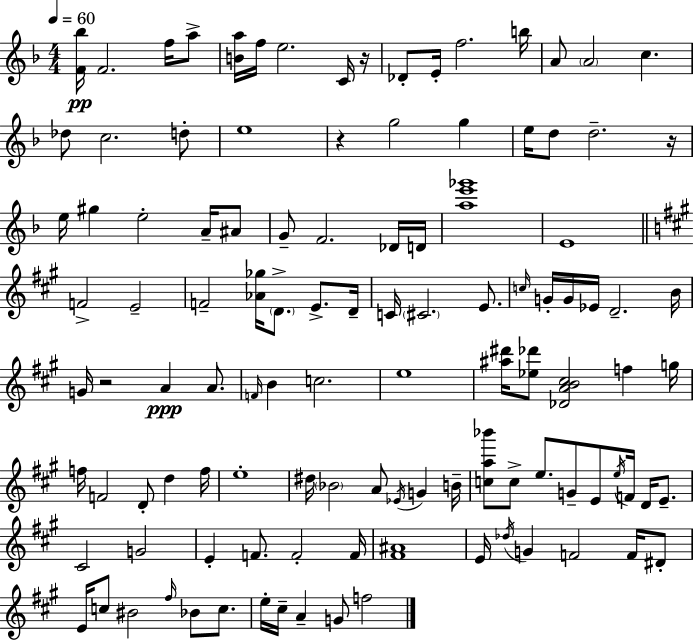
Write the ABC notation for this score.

X:1
T:
M:4/4
L:1/8
Q:1/4=60
K:Dm
!pp![Fb]/2 F6 f/2 !accent!a | [=Ba]/2 f/2 e6 C/2 z/2 | ._D .E/2 f6 =b/2 | A A4 c3 |
_d c6 .=d | e8 | z2 g4 g2 | e/2 d !tenuto!d6 z/2 |
e/2 ^g2 .e4 !tenuto!A/2 ^A | !tenuto!G F6 _D/2 =D/2 | [ae'_g']8 | E8 ||
K:A
!accent!=F4 !tenuto!E4 | !tenuto!=F4 [_A_g]/2 !accent!D3/2 !accent!E3/2 !tenuto!D/2 | =C/2 ^C6 E3/2 | {=c/2} .=G/2 =G/2 _E/2 !tenuto!D6 B/2 |
=G/2 z4 !ppp!A2 A3/2 | {=F/2} B2 =c6 | e8 | [^a^d']/2 [_e_d'] [_D=ABc]4 =f2 =g/2 |
=f/2 =F4 .D d2 =f/2 | .e8 | ^d/2 _B4 A {/_E/2} =G2 !tenuto!=B/2 | [=ca_b'] !accent!=c e3/2 !tenuto!=G E {/e/2} =F/2 D/2 !tenuto!E3/2 |
C4 =G4 | .E2 =F3/2 .=F4 =F/2 | [F^A]8 | E/2 {/_d/2} =G2 =F4 =F/2 .^D |
E/2 =c ^B4 {f/2} _B =c3/2 | .e/2 !tenuto!c/2 !tenuto!A2 =G =f4 |]